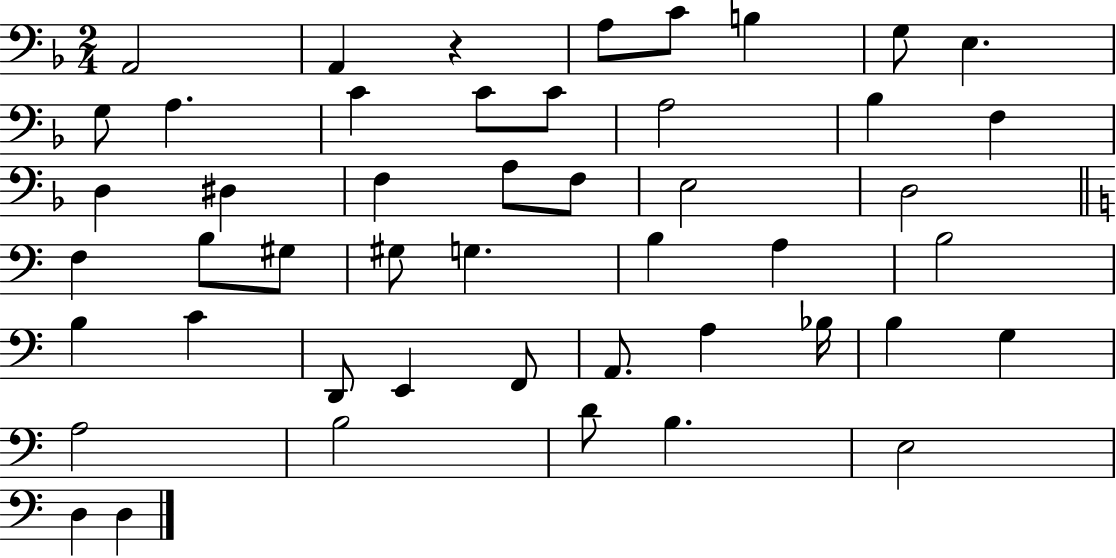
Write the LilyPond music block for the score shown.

{
  \clef bass
  \numericTimeSignature
  \time 2/4
  \key f \major
  a,2 | a,4 r4 | a8 c'8 b4 | g8 e4. | \break g8 a4. | c'4 c'8 c'8 | a2 | bes4 f4 | \break d4 dis4 | f4 a8 f8 | e2 | d2 | \break \bar "||" \break \key c \major f4 b8 gis8 | gis8 g4. | b4 a4 | b2 | \break b4 c'4 | d,8 e,4 f,8 | a,8. a4 bes16 | b4 g4 | \break a2 | b2 | d'8 b4. | e2 | \break d4 d4 | \bar "|."
}